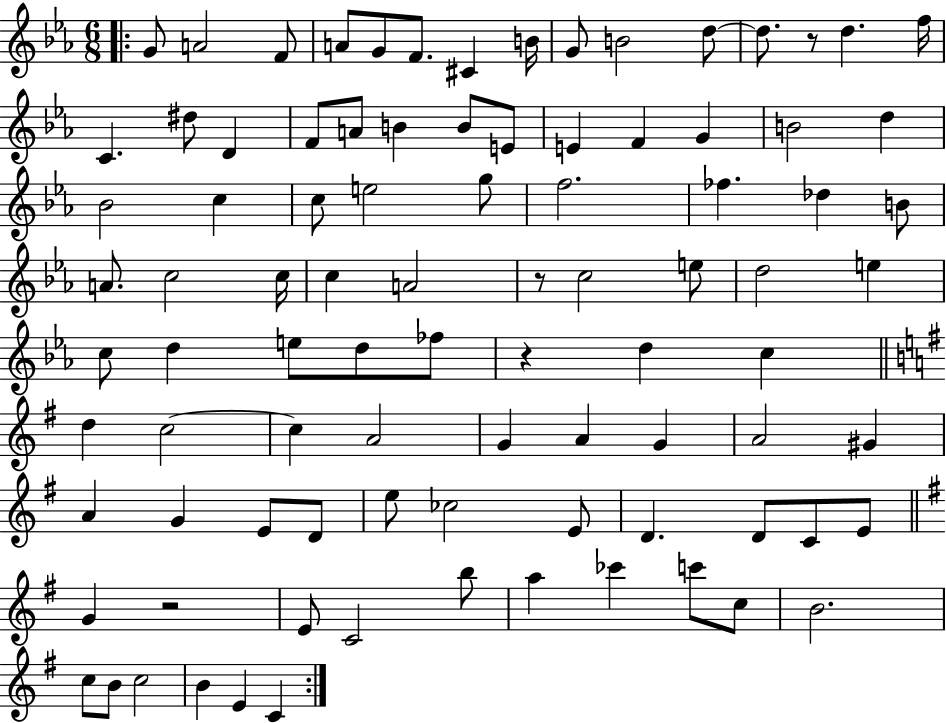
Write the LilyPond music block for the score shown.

{
  \clef treble
  \numericTimeSignature
  \time 6/8
  \key ees \major
  \repeat volta 2 { \bar ".|:" g'8 a'2 f'8 | a'8 g'8 f'8. cis'4 b'16 | g'8 b'2 d''8~ | d''8. r8 d''4. f''16 | \break c'4. dis''8 d'4 | f'8 a'8 b'4 b'8 e'8 | e'4 f'4 g'4 | b'2 d''4 | \break bes'2 c''4 | c''8 e''2 g''8 | f''2. | fes''4. des''4 b'8 | \break a'8. c''2 c''16 | c''4 a'2 | r8 c''2 e''8 | d''2 e''4 | \break c''8 d''4 e''8 d''8 fes''8 | r4 d''4 c''4 | \bar "||" \break \key e \minor d''4 c''2~ | c''4 a'2 | g'4 a'4 g'4 | a'2 gis'4 | \break a'4 g'4 e'8 d'8 | e''8 ces''2 e'8 | d'4. d'8 c'8 e'8 | \bar "||" \break \key g \major g'4 r2 | e'8 c'2 b''8 | a''4 ces'''4 c'''8 c''8 | b'2. | \break c''8 b'8 c''2 | b'4 e'4 c'4 | }
}